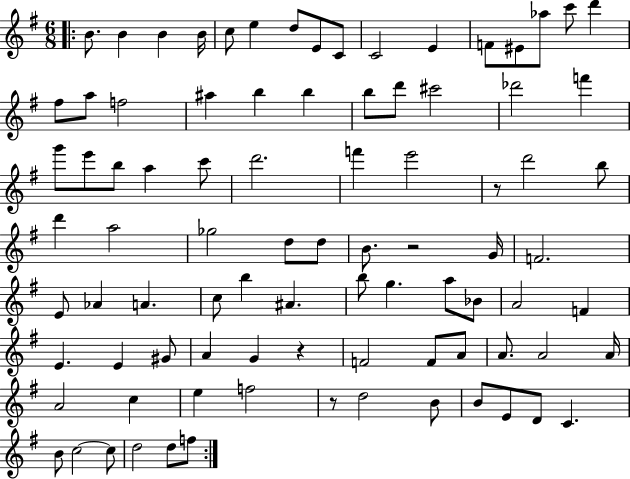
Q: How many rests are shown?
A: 4